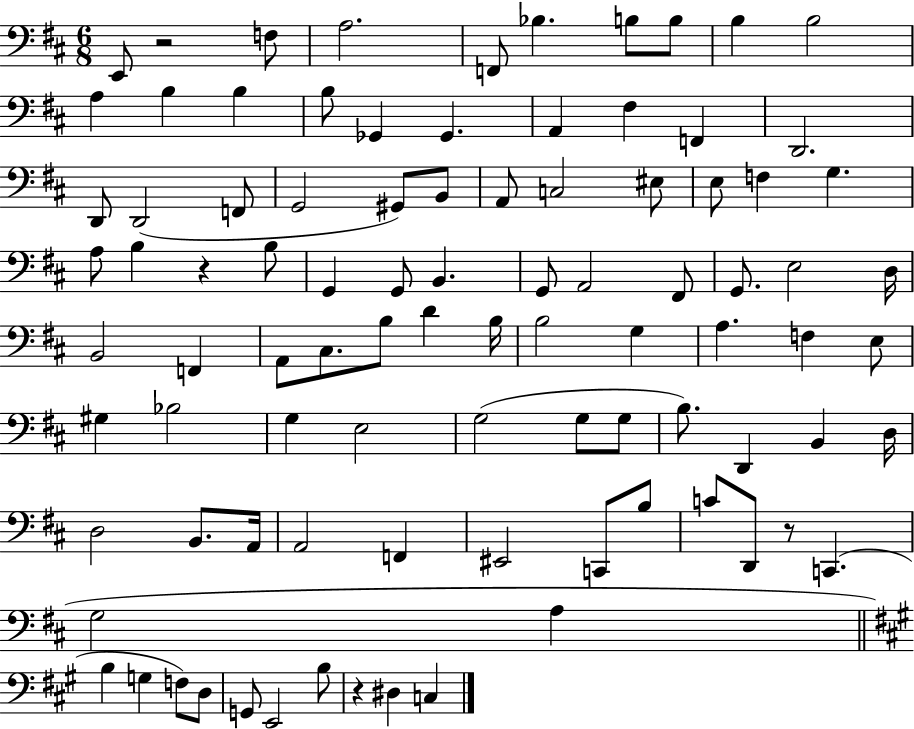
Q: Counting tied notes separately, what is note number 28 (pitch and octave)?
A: E#3